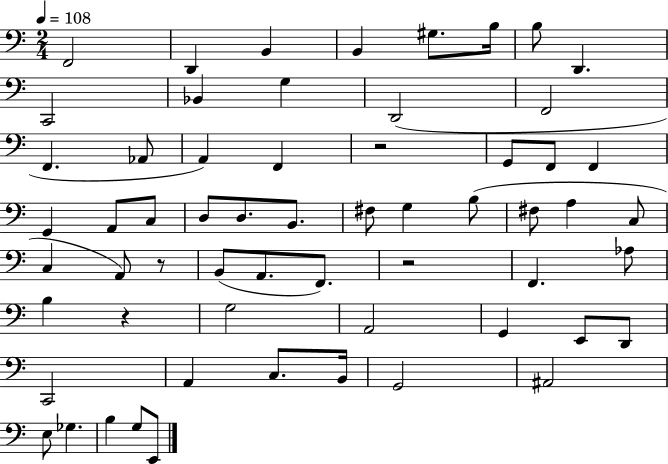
X:1
T:
M:2/4
L:1/8
Q:1/4=108
K:C clef=bass
F,,4 | D,,2 B,,2 | B,,2 ^G,3/2 B,/2 | B, D,,3 |
C,,4 | _B,,2 G,2 | (D,,4 | F,,4 |
F,,3 _A,, | A,,2) F,,2 | z4 | G,, F,, F,,2 |
G,,2 A,, C, | D, D,3/2 B,,3/2 | ^F, G,2 (B, | ^F, A,2 C, |
C,2 A,,) z | (B,, A,,3/2 F,,3/2) | z4 | F,,3 _A, |
B,2 z2 | G,4 | A,,4 | G,,2 E,, D,, |
C,,4 | A,,2 C,3/2 B,,/2 | G,,4 | ^A,,4 |
E, _G,3 | B,2 G, E,, |]